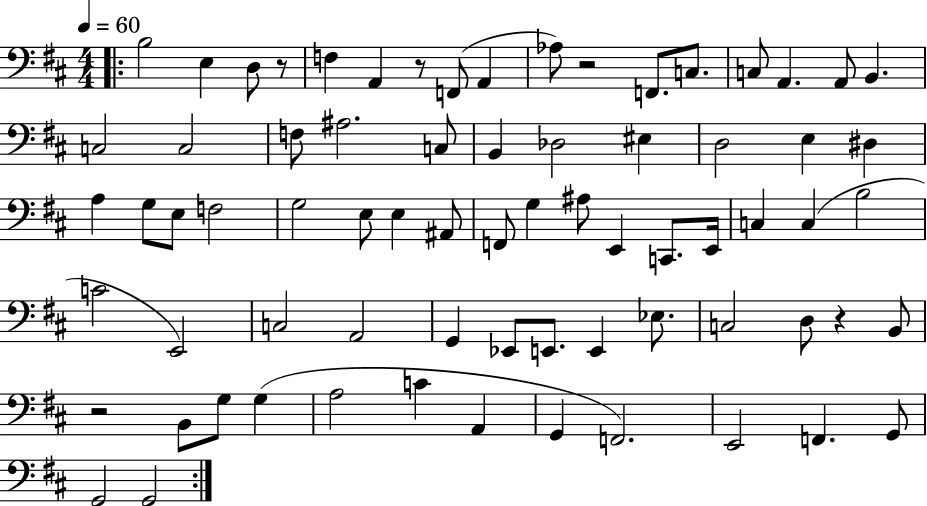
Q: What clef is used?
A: bass